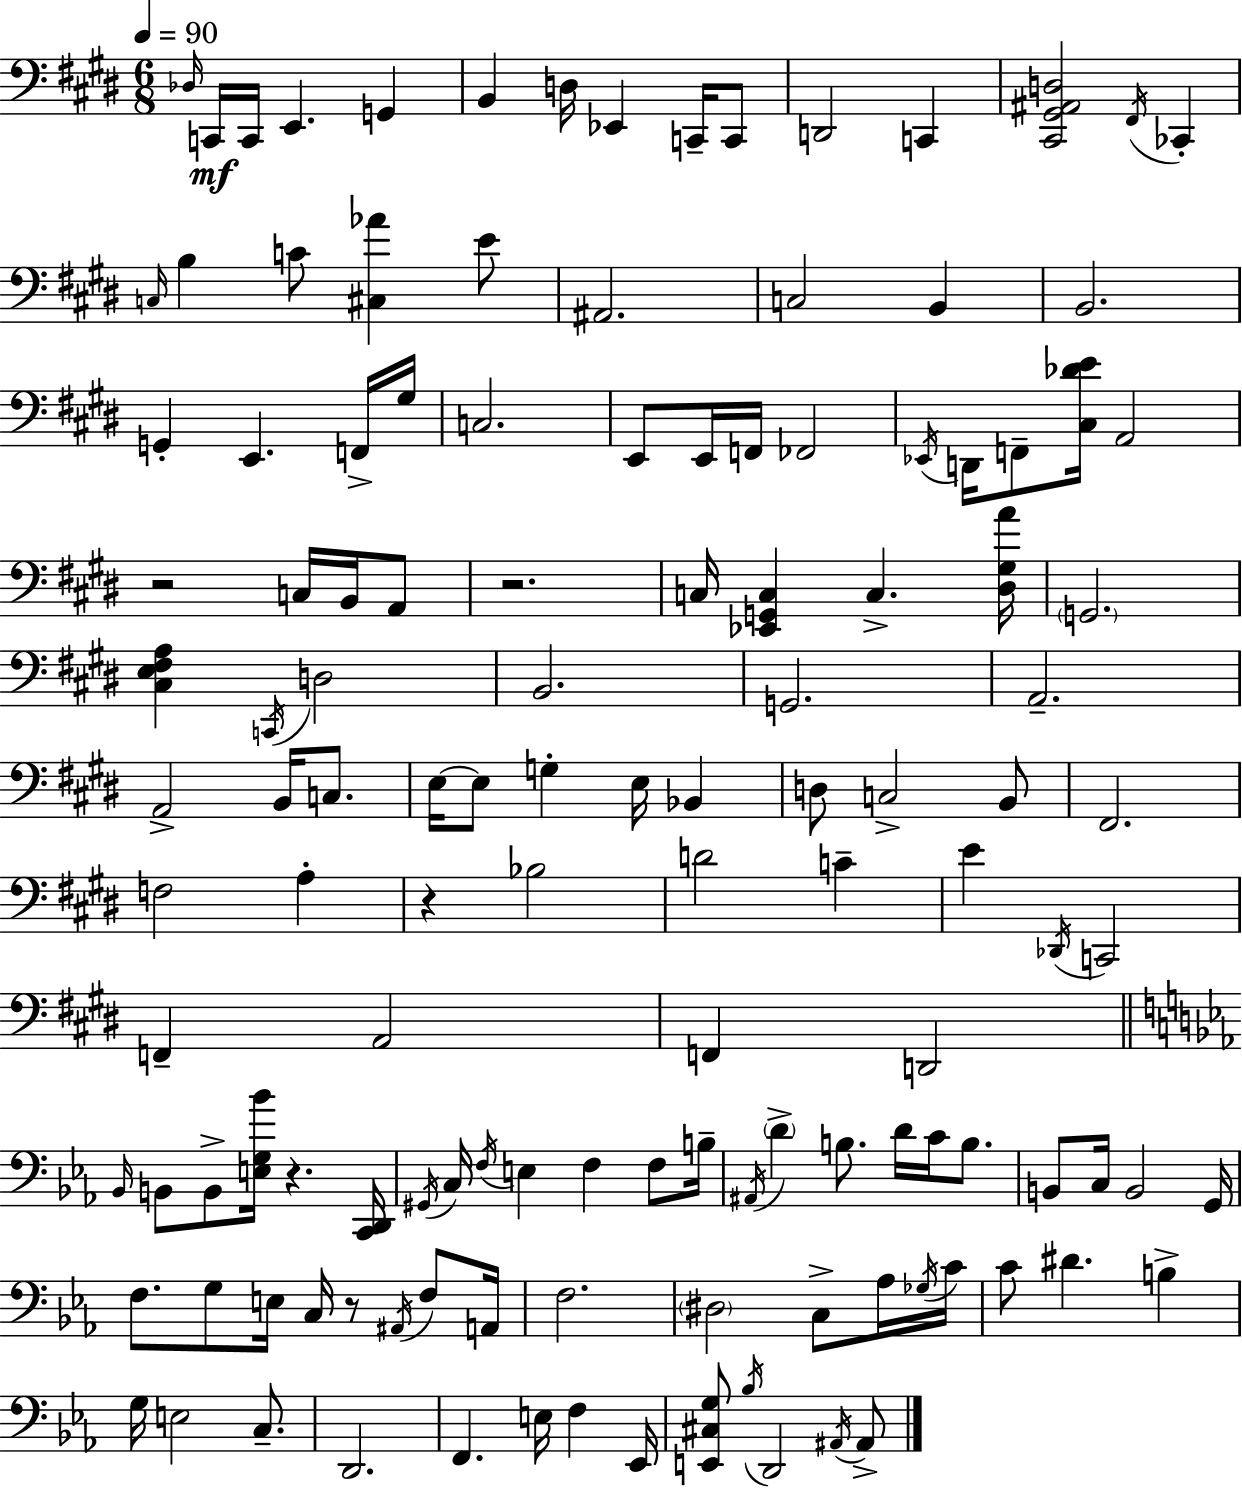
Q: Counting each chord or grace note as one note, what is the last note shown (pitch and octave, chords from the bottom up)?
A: A#2